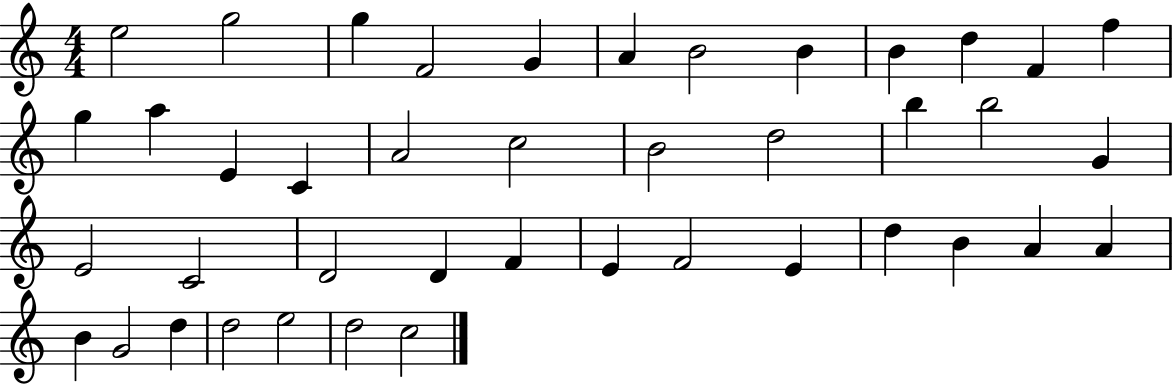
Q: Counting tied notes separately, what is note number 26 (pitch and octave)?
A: D4